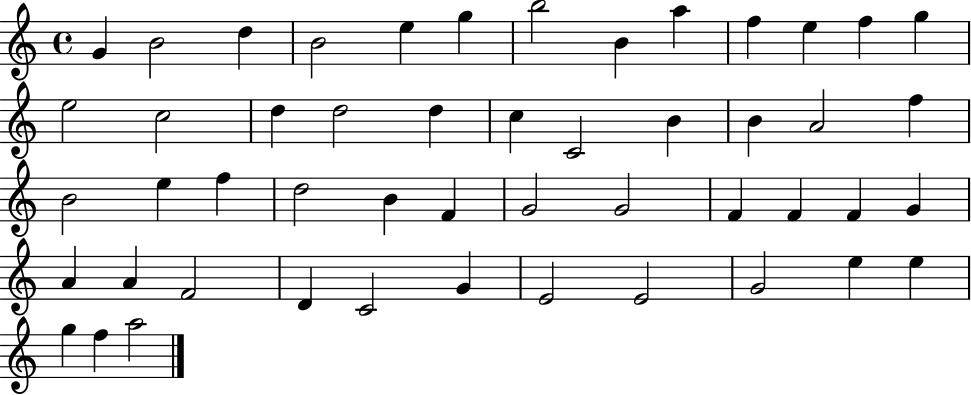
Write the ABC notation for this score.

X:1
T:
M:C
L:1/8
K:C
G2 B4 d2 | B4 e2 g2 | b4 B2 a2 | f2 e2 f2 g2 |
e4 c4 | d2 d4 d2 | c2 C4 B2 | B2 A4 f2 |
B4 e2 f2 | d4 B2 F2 | G4 G4 | F2 F2 F2 G2 |
A2 A2 F4 | D2 C4 G2 | E4 E4 | G4 e2 e2 |
g2 f2 a4 |]